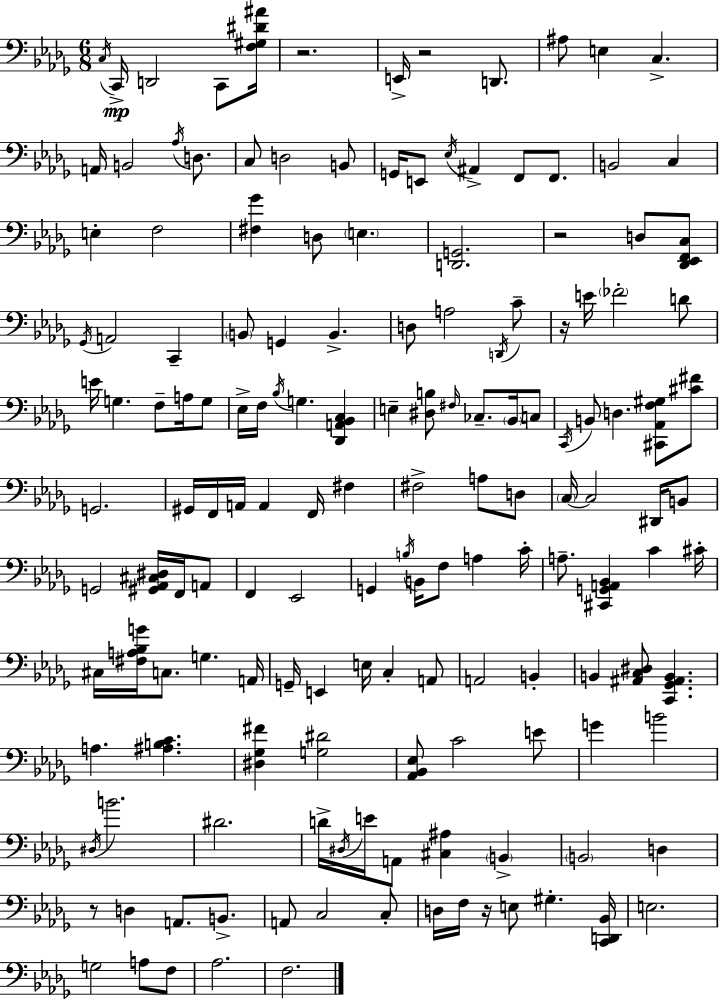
X:1
T:
M:6/8
L:1/8
K:Bbm clef=bass
{/C,/2} !mp!!accent!C,,/2 =D,,4 C,, [F,^G,^D^A]/2 | z6 | !accent!=E,,/2 z4 =D,,3/2 | ^A, =E,2 !accent!C,3 |
=A,,/2 =B,,4 {/_A,/2} =D,3/2 | C, =D,4 =B,, | =G,,/2 =E,, {/_E,/2} !accent!^A,,2 F,, F,,3/2 | =B,,4 C,2 |
.=E,2 F,4 | [^F,G]2 =D, =E,3 | [=D,,=G,,]6 | z4 =D, [_D,,E,,F,,C,] |
{/G,,/2} =A,,4 !tenuto!C,,2 | =B,, =G,,2 !accent!=B,,3 | =D, =A,4 {/=D,,/2} !tenuto!C | z/2 =E/2 ._F4 =D |
=E/2 =G,3 !tenuto!F, =A,/2 =G, | !accent!E,/2 F,/2 {/B,/2} =G,3 [D,,=A,,B,,C,]2 | !tenuto!=E,2 [^D,=B,] {^F,/2} !tenuto!_C,3/2 _B,,/2 =C, | {/C,,/2} =B,, =D,3 [^C,,A,,F,^G,] [^C^F] |
=G,,6 | ^G,,/2 F,,/2 =A,,/2 =A,,2 F,,/2 ^F,2 | !accent!^F,4 =A, =D, | C,/2- C,4 ^D,,/2 =B,, |
=G,,4 [^G,,A,,^C,^D,]/2 F,,/2 =A,, | F,,2 E,,4 | =G,,2 {/=B,/2} =B,,/2 F, =A,2 .C/2 | !tenuto!=A,3/2 [^C,,=G,,=A,,B,,]2 =C2 .^C/2 |
^C,/2 [^F,=A,B,=G]/2 =C,3/2 =G,3 =A,,/2 | !tenuto!=G,,/2 =E,,2 =E,/2 .C,2 =A,, | =A,,4 .=B,,2 | =B,,2 [^A,,C,^D,] [C,,G,,^A,,=B,,]3 |
=A,3 [^A,=B,C]3 | [^D,G,^F]2 [=G,^D]4 | [A,,B,,E,] C4 =E | =G2 =B4 |
{/^D,/2} =B6 | ^D6 | !accent!=D/2 {/^D,/2} =E/2 =A,, [^C,^A,]2 !accent!=B,,2 | =B,,4 =D,2 |
z =D,2 =A,,3/2 !accent!=B,,3/2 | =A,, C,4 .C, | =D,/2 F,/2 z/2 =E, .^G,3 [C,,=D,,B,,]/2 | =E,6 |
=G,4 =A, F, | A,6 | F,6 |]